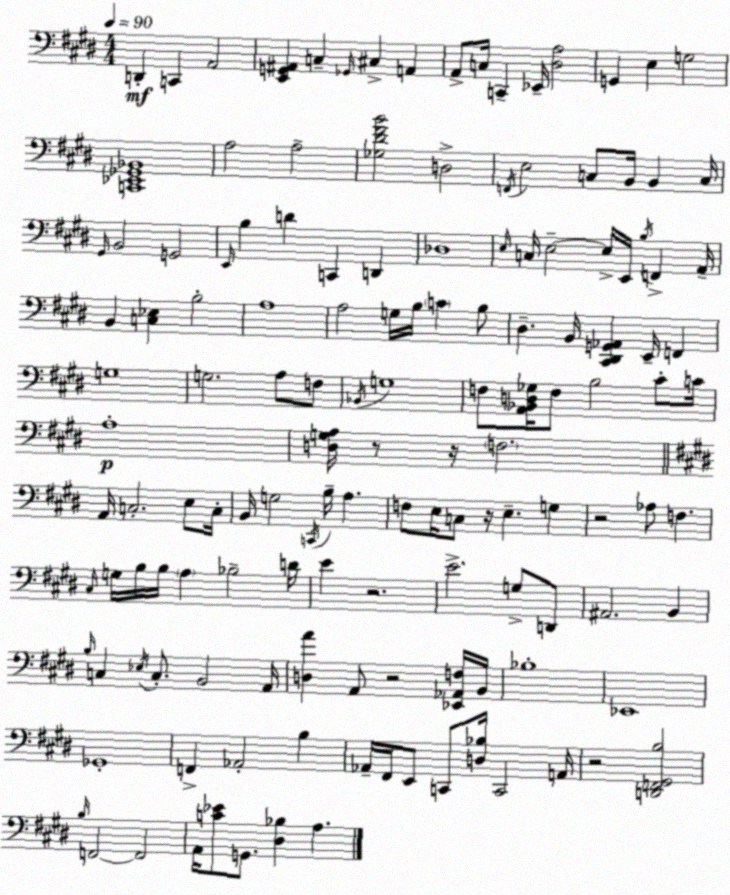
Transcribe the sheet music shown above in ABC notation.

X:1
T:
M:4/4
L:1/8
Q:1/4=90
K:E clef=bass
!mf!.=D,,2 =C,,2 A,,4 | [E,,=G,,^A,,]2 !tenuto!=C,2 {_G,,/2} !accent!^C,2 =A,,2 | !accent!A,, =C,/2 !tenuto!=C,,2 !tenuto!_E,,/2 [D,A,]4 | =G,,2 E,2 =G,4 |
[=C,,_E,,_G,,_B,,]8 | A,4 !tenuto!A,4 | [_G,DFB]4 !accent!=D,4 | {/=F,,/2} E,4 =C, B,,/2 B,,2 =C,/2 |
{G,,/2} B,,4 =G,,4 | {E,,/2} B,2 =D2 =C,,2 =D,,2 | _D,8 | {E,/2} =C,/2 !tenuto!E,4- !accent!E,/2 E,,/2 {/B,/2} !accent!=F,,2 !tenuto!A,,/2 |
B,,2 [=C,_E,]2 .B,4 | A,8 | A,4 =G,/2 B,/2 =C2 B, | !tenuto!D,3 B,,/2 [C,,D,,=G,,_A,,]2 !tenuto!E,,/2 =F,,2 |
=G,8 | =G,6 A, =F, | {/_B,,/2} =G,8 | =F, [A,,_B,,=D,_G,]/2 =F, =B,4 .C =C/2 |
!p!.A,8 | [=D,=G,A,]/2 z z/2 =F,6 ||
K:E clef=bass
A,,/2 .=C,6 E, .=C,/2 | B,,/2 =G,4 {/=C,,/2} !tenuto!B,/2 A,3 | =F, E,/2 =C, z/2 !tenuto!E,3 =G,2 | z4 _A, =F,3 |
{C,/2} =G,/2 B,/2 B,/2 A,2 !tenuto!_B,4 =D/2 | E2 z6 | !accent!E6 !accent!=G, =D,, | ^A,,6 B,,2 |
{B,/2} =C,2 {/_E,/2} .=C,3/2 B,,4 A,,/2 | [=D,A]2 A,, z4 [_E,,_A,,=F,]/2 B,,/2 | ._B,8 | _E,,8 |
._G,,8 | !accent!=F,,2 ._A,,4 B,2 | !tenuto!_A,,/2 F,,/2 E,, =C,, [=D,_B,]/2 =C,,4 =A,,/2 | z4 [=D,,=F,,G,,B,]4 |
{B,/2} =F,,4- =F,,4 | A,,/2 [=C_E] =G,,3/2 [D,_B,]2 A,3 |]